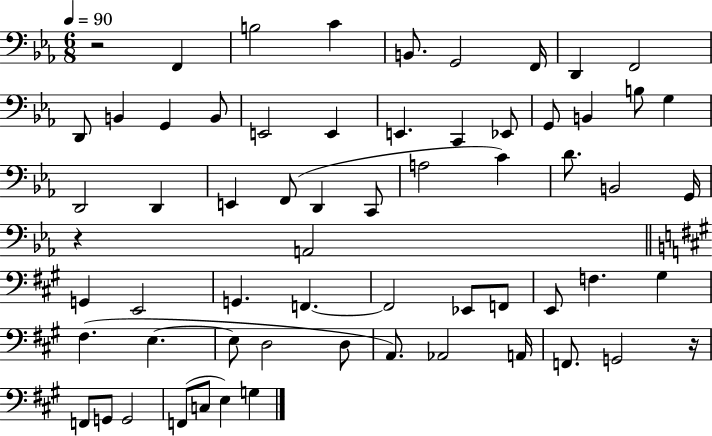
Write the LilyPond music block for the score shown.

{
  \clef bass
  \numericTimeSignature
  \time 6/8
  \key ees \major
  \tempo 4 = 90
  r2 f,4 | b2 c'4 | b,8. g,2 f,16 | d,4 f,2 | \break d,8 b,4 g,4 b,8 | e,2 e,4 | e,4. c,4 ees,8 | g,8 b,4 b8 g4 | \break d,2 d,4 | e,4 f,8( d,4 c,8 | a2 c'4) | d'8. b,2 g,16 | \break r4 a,2 | \bar "||" \break \key a \major g,4 e,2 | g,4. f,4.~ | f,2 ees,8 f,8 | e,8 f4. gis4 | \break fis4.( e4.~ | e8 d2 d8 | a,8.) aes,2 a,16 | f,8. g,2 r16 | \break f,8 g,8 g,2 | f,8( c8 e4) g4 | \bar "|."
}